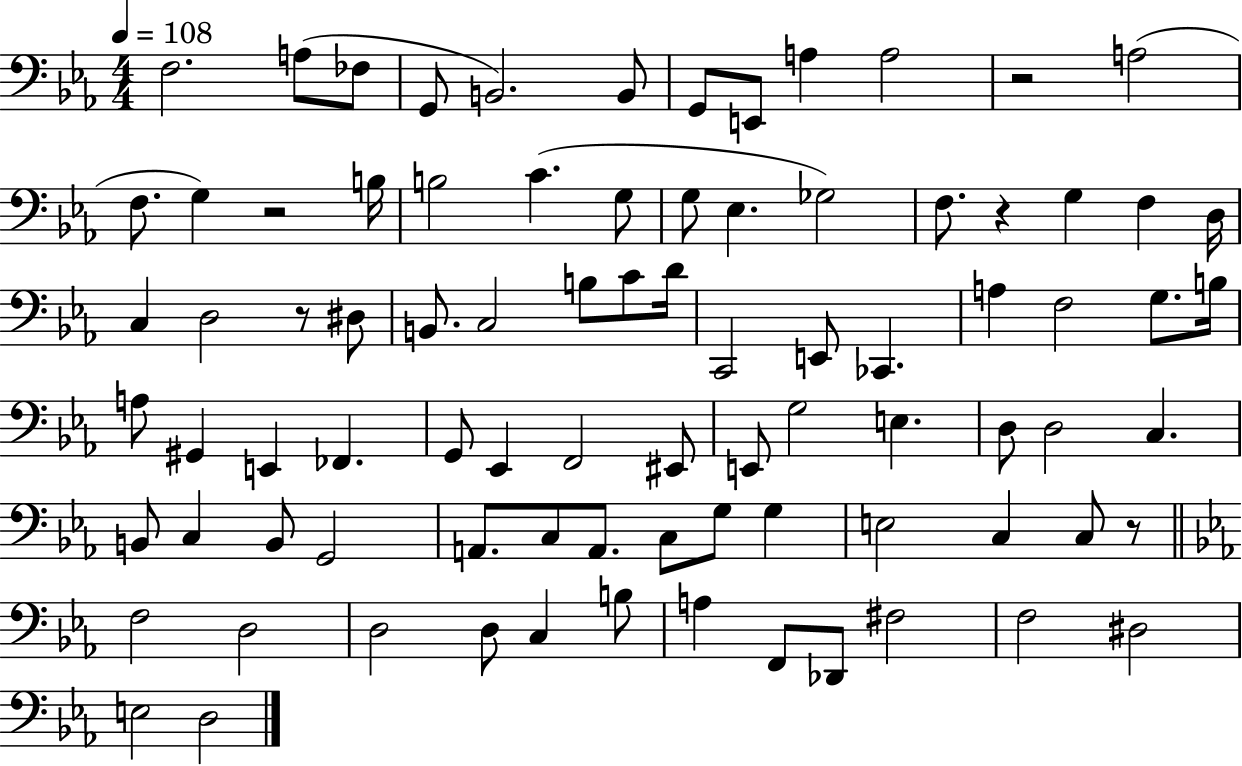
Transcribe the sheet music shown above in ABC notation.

X:1
T:
M:4/4
L:1/8
Q:1/4=108
K:Eb clef=bass
F,6 (=A, _F, | G,, =B,,6) =B,, | G,, =E,, =A,2 =A,4 | z4 (=A,4 |
F,3/2 G,2) z4 =B,/2 | =B,4 (C3 G, | G, E,3 _G,4) | F,3/2 z2 G,2 F,2 D,/2 |
C,2 D,4 z ^D, | =B,,3/2 C,4 =B, C D/2 | C,,4 =E,, _C,,3 | =A,2 F,4 G,3/2 =B,/2 |
=A, ^G,,2 =E,,2 _F,,3 | G,, E,,2 F,,4 ^E,, | =E,, G,4 =E,3 | D, D,4 C,3 |
=B,, C,2 =B,, G,,4 | =A,,3/2 C, =A,,3/2 C, G, G,2 | =E,4 C,2 C, z ||
K:Cm clef=bass
F,4 D,4 | D,4 D, C,2 =B, | =A,2 F,, _D,, ^F,4 | F,4 ^D,4 |
=E,4 D,4 |]